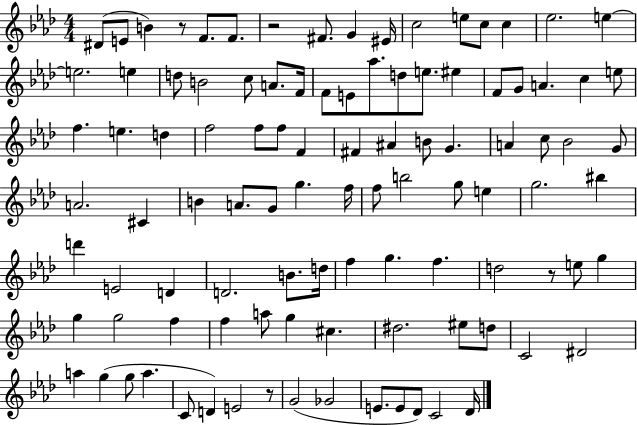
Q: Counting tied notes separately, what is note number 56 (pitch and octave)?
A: B5